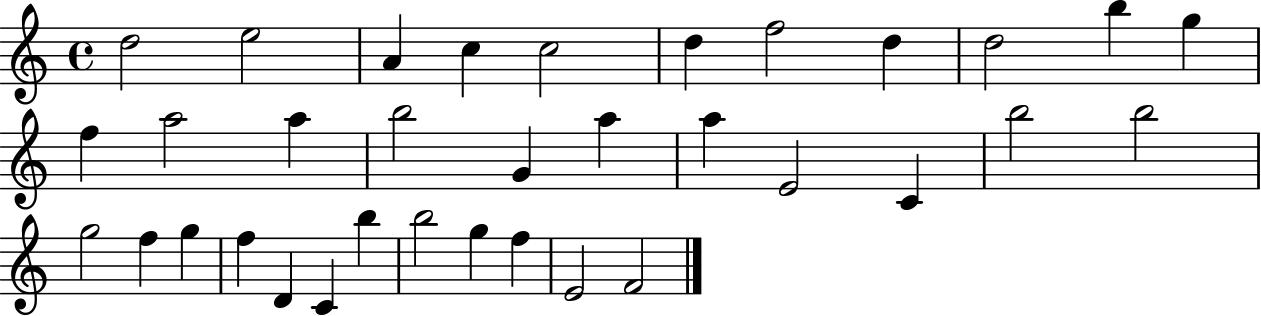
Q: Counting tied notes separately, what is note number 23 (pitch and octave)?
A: G5